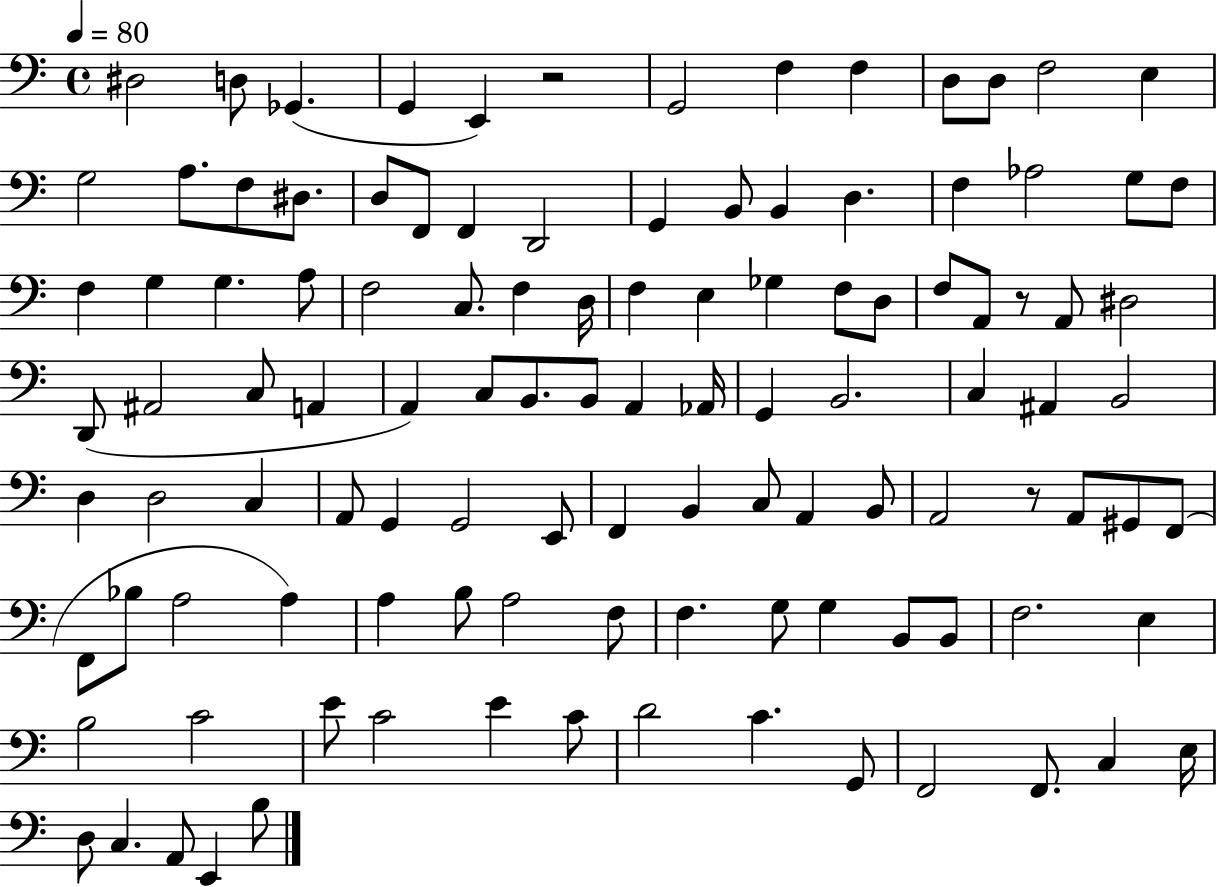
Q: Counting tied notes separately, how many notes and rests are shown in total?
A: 112